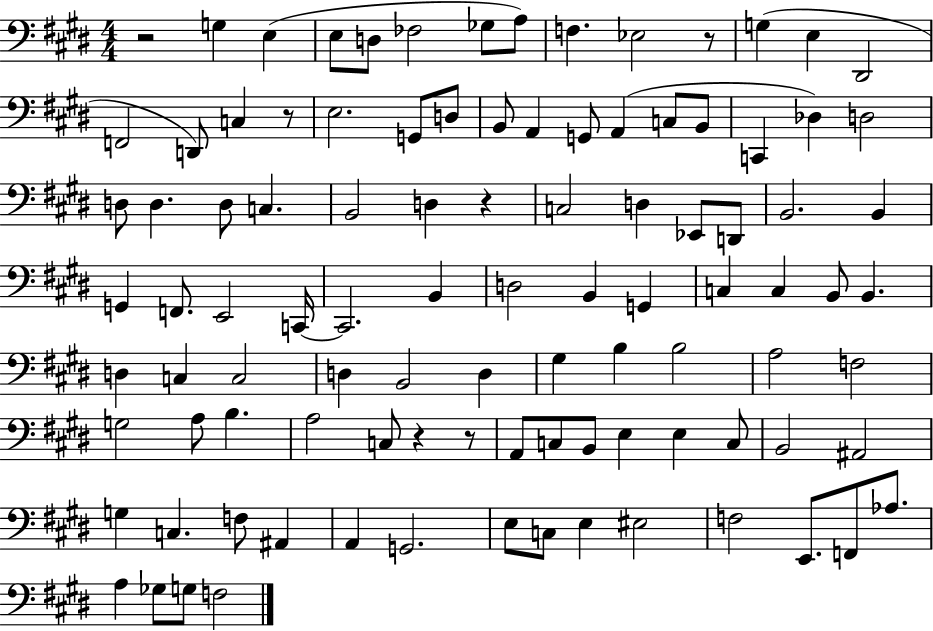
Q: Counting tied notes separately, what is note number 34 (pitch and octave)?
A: C3